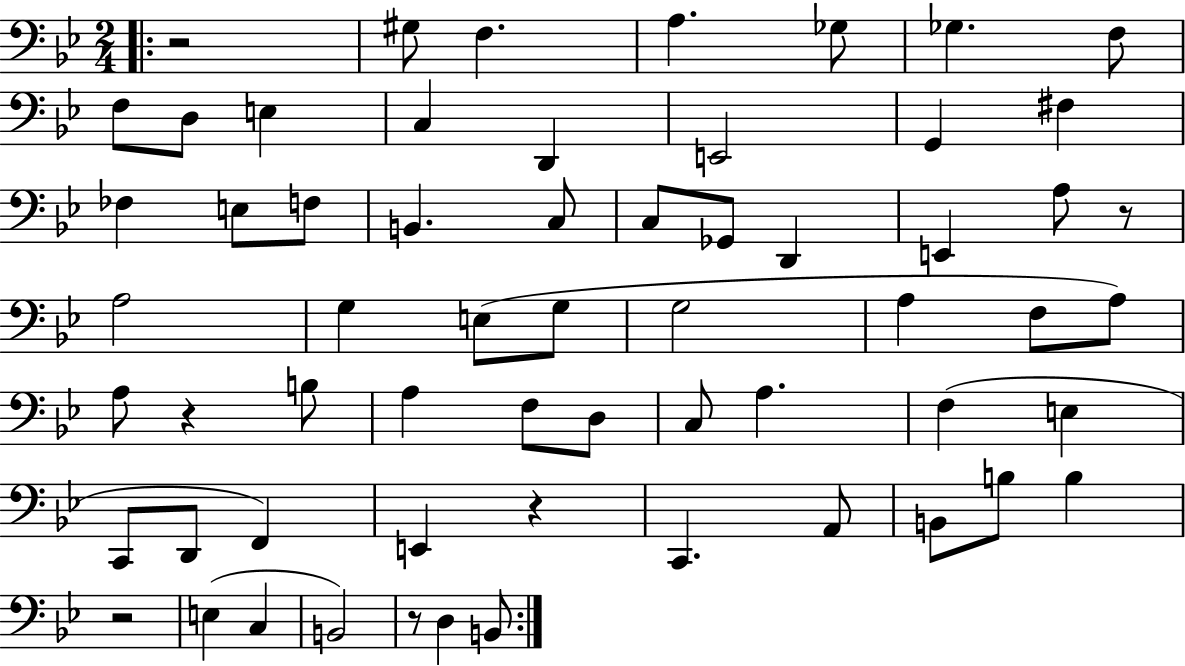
{
  \clef bass
  \numericTimeSignature
  \time 2/4
  \key bes \major
  \repeat volta 2 { \bar ".|:" r2 | gis8 f4. | a4. ges8 | ges4. f8 | \break f8 d8 e4 | c4 d,4 | e,2 | g,4 fis4 | \break fes4 e8 f8 | b,4. c8 | c8 ges,8 d,4 | e,4 a8 r8 | \break a2 | g4 e8( g8 | g2 | a4 f8 a8) | \break a8 r4 b8 | a4 f8 d8 | c8 a4. | f4( e4 | \break c,8 d,8 f,4) | e,4 r4 | c,4. a,8 | b,8 b8 b4 | \break r2 | e4( c4 | b,2) | r8 d4 b,8 | \break }
}